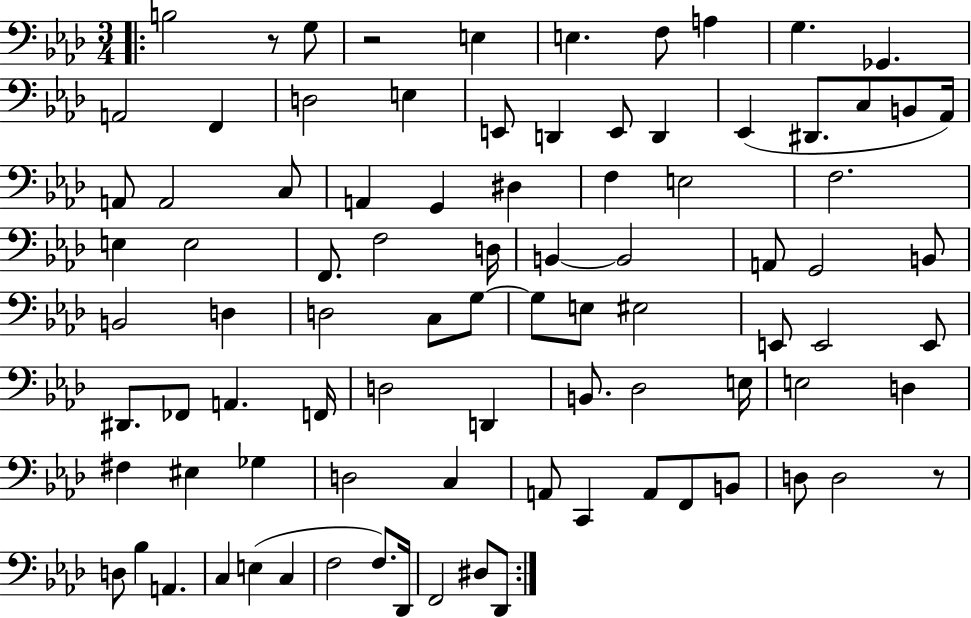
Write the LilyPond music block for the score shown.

{
  \clef bass
  \numericTimeSignature
  \time 3/4
  \key aes \major
  \repeat volta 2 { \bar ".|:" b2 r8 g8 | r2 e4 | e4. f8 a4 | g4. ges,4. | \break a,2 f,4 | d2 e4 | e,8 d,4 e,8 d,4 | ees,4( dis,8. c8 b,8 aes,16) | \break a,8 a,2 c8 | a,4 g,4 dis4 | f4 e2 | f2. | \break e4 e2 | f,8. f2 d16 | b,4~ b,2 | a,8 g,2 b,8 | \break b,2 d4 | d2 c8 g8~ | g8 e8 eis2 | e,8 e,2 e,8 | \break dis,8. fes,8 a,4. f,16 | d2 d,4 | b,8. des2 e16 | e2 d4 | \break fis4 eis4 ges4 | d2 c4 | a,8 c,4 a,8 f,8 b,8 | d8 d2 r8 | \break d8 bes4 a,4. | c4 e4( c4 | f2 f8.) des,16 | f,2 dis8 des,8 | \break }
}